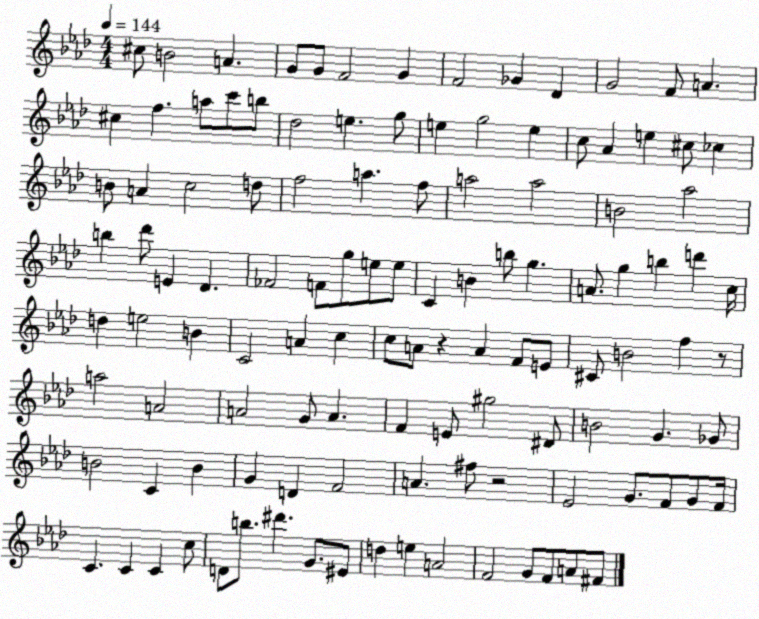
X:1
T:
M:4/4
L:1/8
Q:1/4=144
K:Ab
^c =B4 =A3 | G G F4 G2 | F4 _G2 D2 | G4 F =A3 |
^c2 f3 =a =c' =b | d4 =e3 g | =e2 g4 =e2 | c A2 =e2 ^c _c2 |
=B =A2 c4 =d | f4 =a3 f | =a4 =a4 | =B4 a4 |
=b2 d' =E2 D3 | _F4 =F g =e =e | C2 =B2 =b g3 | =A3/2 g2 =b2 =d'2 c/2 |
=d2 =e4 =B2 | C4 =A2 c2 | c =A z2 =A2 F =E | ^C =B4 f2 z |
=a4 =A4 | =A4 G =A3 | F2 =E ^g4 ^D | =B4 G3 _G |
=B4 C2 =B2 | G2 =D2 F4 | =A3 ^f z4 | E4 G3/2 F G F/2 |
C3 C2 C2 c | =D =b3/2 ^d'3 G3/2 ^E | =d2 =e2 =A4 | F4 G F =A ^F |]